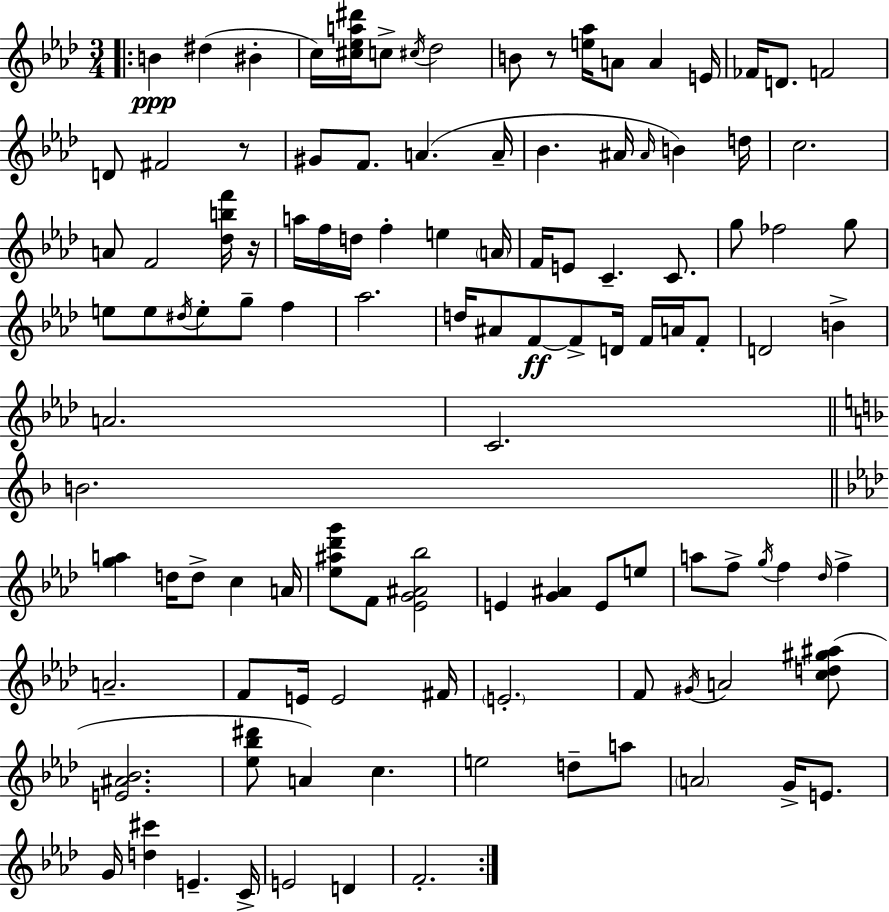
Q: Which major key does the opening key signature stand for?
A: Ab major